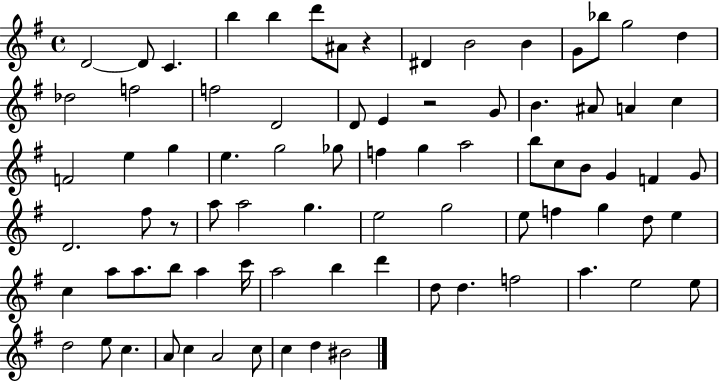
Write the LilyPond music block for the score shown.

{
  \clef treble
  \time 4/4
  \defaultTimeSignature
  \key g \major
  d'2~ d'8 c'4. | b''4 b''4 d'''8 ais'8 r4 | dis'4 b'2 b'4 | g'8 bes''8 g''2 d''4 | \break des''2 f''2 | f''2 d'2 | d'8 e'4 r2 g'8 | b'4. ais'8 a'4 c''4 | \break f'2 e''4 g''4 | e''4. g''2 ges''8 | f''4 g''4 a''2 | b''8 c''8 b'8 g'4 f'4 g'8 | \break d'2. fis''8 r8 | a''8 a''2 g''4. | e''2 g''2 | e''8 f''4 g''4 d''8 e''4 | \break c''4 a''8 a''8. b''8 a''4 c'''16 | a''2 b''4 d'''4 | d''8 d''4. f''2 | a''4. e''2 e''8 | \break d''2 e''8 c''4. | a'8 c''4 a'2 c''8 | c''4 d''4 bis'2 | \bar "|."
}